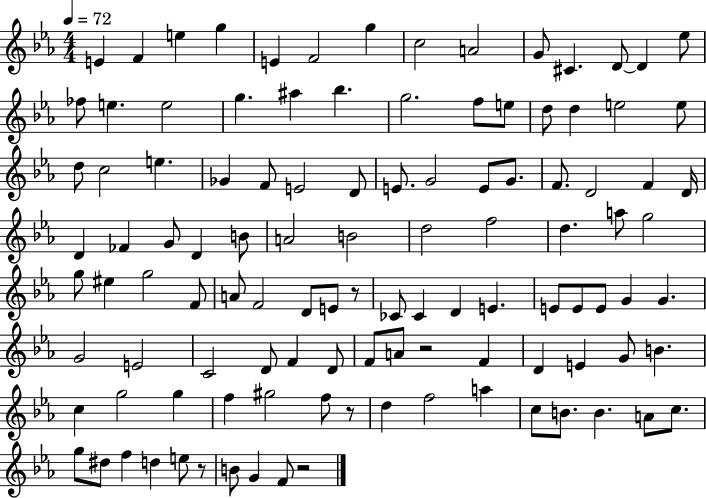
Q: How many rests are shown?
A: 5